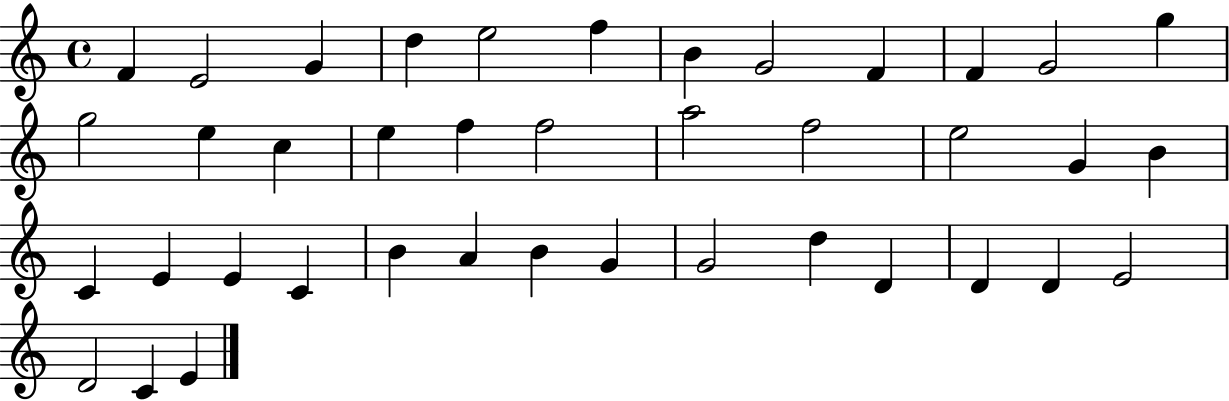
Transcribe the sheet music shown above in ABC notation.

X:1
T:
M:C
L:1/8
K:C
F2 E4 G2 | d2 e4 f2 | B2 G4 F2 | F2 G4 g2 |
g4 e2 c2 | e2 f2 f4 | a4 f4 | e4 G2 B2 |
C2 E2 E2 C2 | B2 A2 B2 G2 | G4 d2 D2 | D2 D2 E4 |
D4 C2 E2 |]